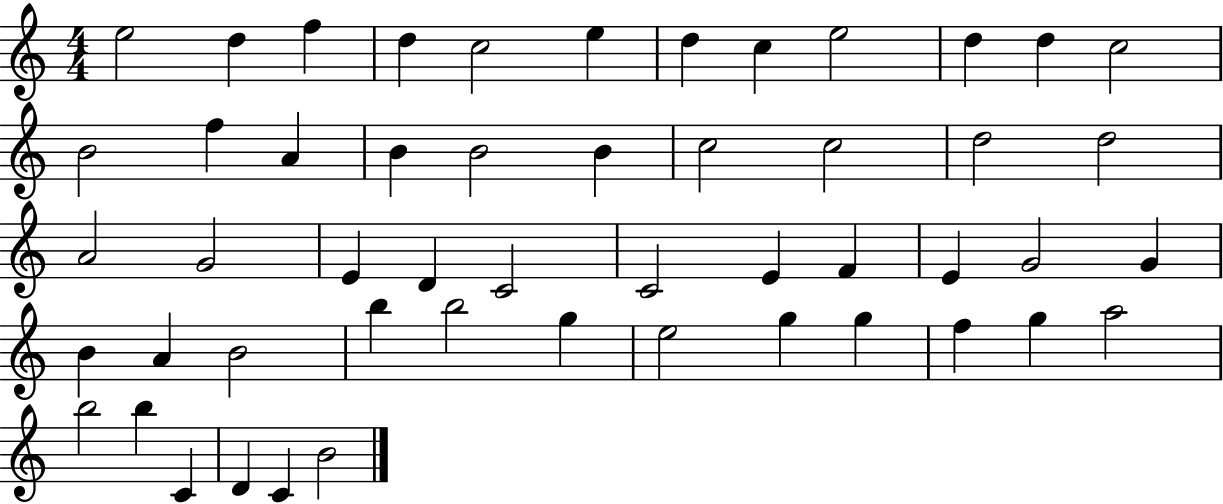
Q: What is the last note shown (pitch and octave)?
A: B4